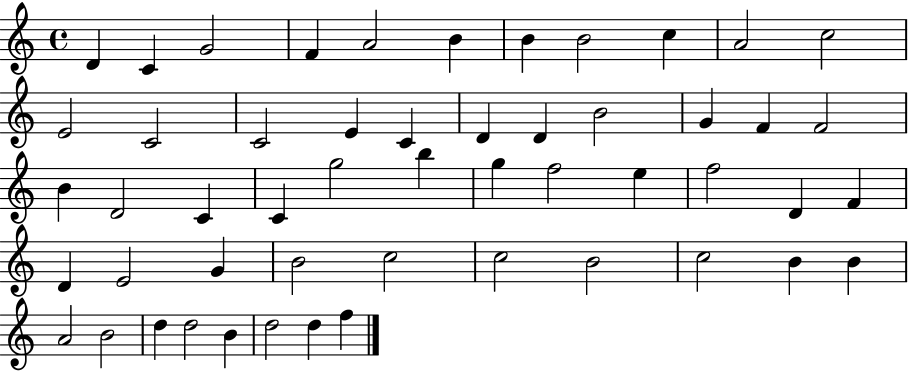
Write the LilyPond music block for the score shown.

{
  \clef treble
  \time 4/4
  \defaultTimeSignature
  \key c \major
  d'4 c'4 g'2 | f'4 a'2 b'4 | b'4 b'2 c''4 | a'2 c''2 | \break e'2 c'2 | c'2 e'4 c'4 | d'4 d'4 b'2 | g'4 f'4 f'2 | \break b'4 d'2 c'4 | c'4 g''2 b''4 | g''4 f''2 e''4 | f''2 d'4 f'4 | \break d'4 e'2 g'4 | b'2 c''2 | c''2 b'2 | c''2 b'4 b'4 | \break a'2 b'2 | d''4 d''2 b'4 | d''2 d''4 f''4 | \bar "|."
}